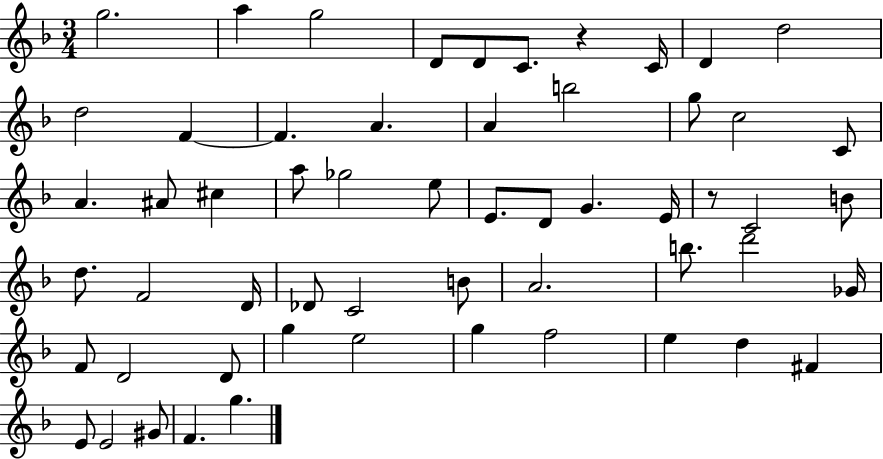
G5/h. A5/q G5/h D4/e D4/e C4/e. R/q C4/s D4/q D5/h D5/h F4/q F4/q. A4/q. A4/q B5/h G5/e C5/h C4/e A4/q. A#4/e C#5/q A5/e Gb5/h E5/e E4/e. D4/e G4/q. E4/s R/e C4/h B4/e D5/e. F4/h D4/s Db4/e C4/h B4/e A4/h. B5/e. D6/h Gb4/s F4/e D4/h D4/e G5/q E5/h G5/q F5/h E5/q D5/q F#4/q E4/e E4/h G#4/e F4/q. G5/q.